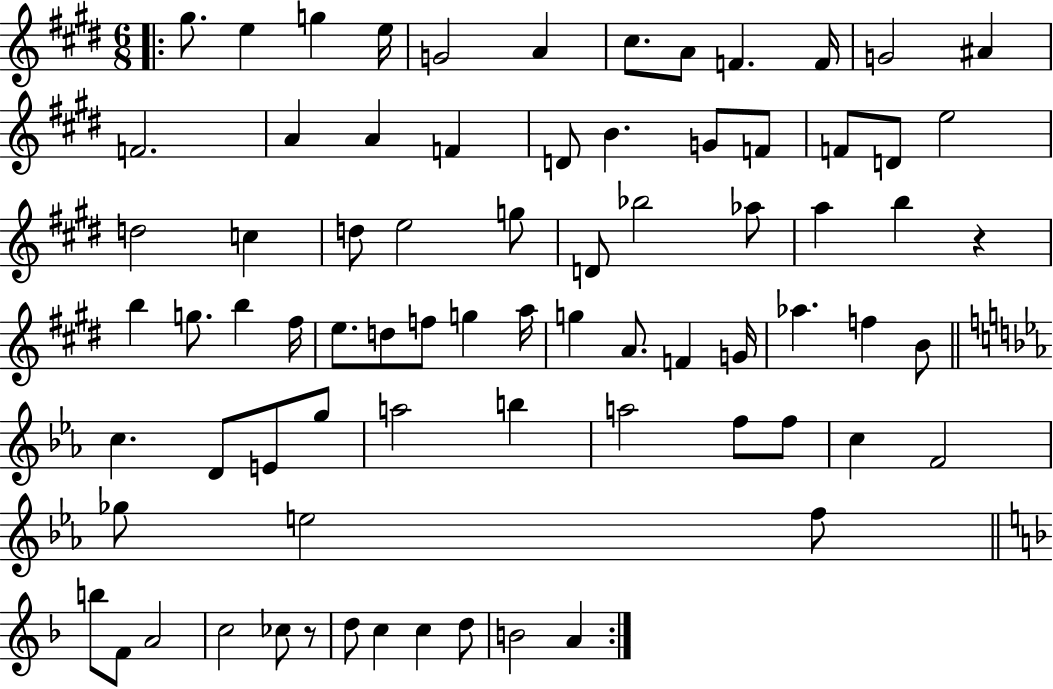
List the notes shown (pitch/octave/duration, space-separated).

G#5/e. E5/q G5/q E5/s G4/h A4/q C#5/e. A4/e F4/q. F4/s G4/h A#4/q F4/h. A4/q A4/q F4/q D4/e B4/q. G4/e F4/e F4/e D4/e E5/h D5/h C5/q D5/e E5/h G5/e D4/e Bb5/h Ab5/e A5/q B5/q R/q B5/q G5/e. B5/q F#5/s E5/e. D5/e F5/e G5/q A5/s G5/q A4/e. F4/q G4/s Ab5/q. F5/q B4/e C5/q. D4/e E4/e G5/e A5/h B5/q A5/h F5/e F5/e C5/q F4/h Gb5/e E5/h F5/e B5/e F4/e A4/h C5/h Cb5/e R/e D5/e C5/q C5/q D5/e B4/h A4/q